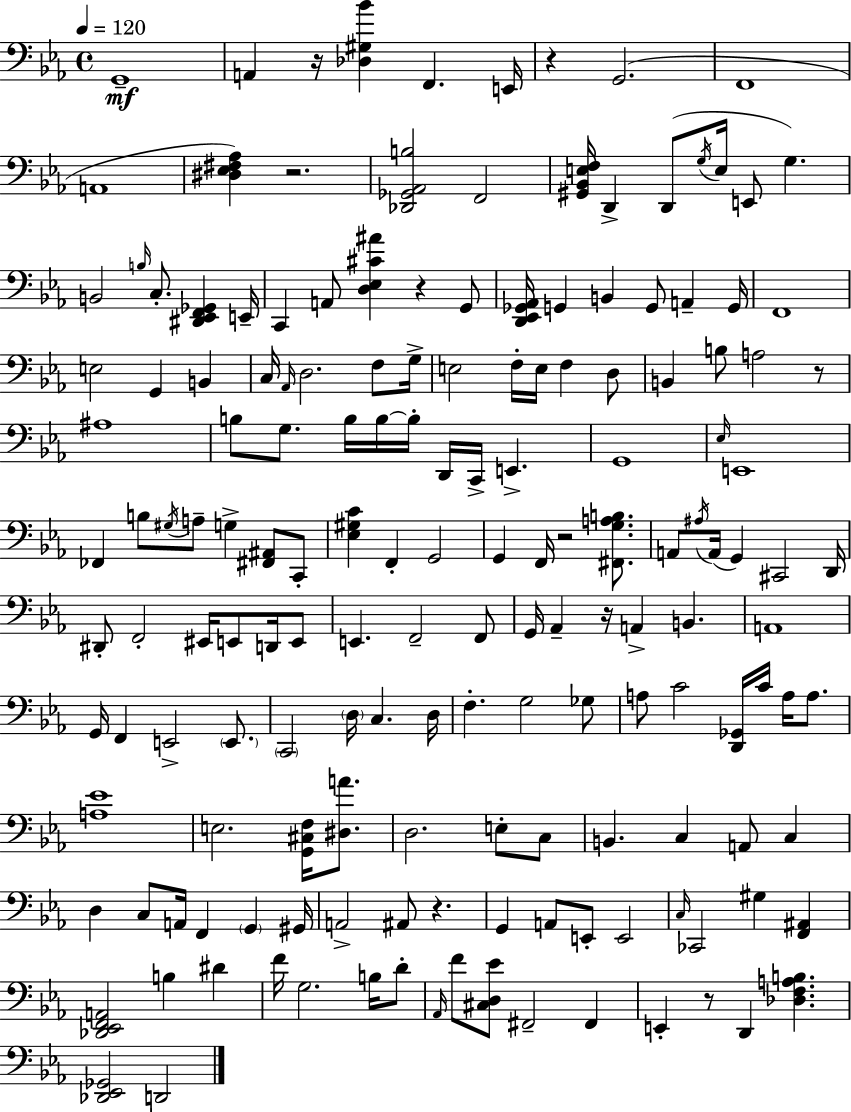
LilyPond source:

{
  \clef bass
  \time 4/4
  \defaultTimeSignature
  \key c \minor
  \tempo 4 = 120
  g,1--\mf | a,4 r16 <des gis bes'>4 f,4. e,16 | r4 g,2.( | f,1 | \break a,1 | <dis ees fis aes>4) r2. | <des, ges, aes, b>2 f,2 | <gis, bes, e f>16 d,4-> d,8( \acciaccatura { g16 } e16 e,8 g4.) | \break b,2 \grace { b16 } c8.-. <dis, ees, f, ges,>4 e,16-- | c,4 a,8 <d ees cis' ais'>4 r4 g,8 | <d, ees, ges, aes,>16 g,4 b,4 g,8 a,4-- g,16 | f,1 | \break e2 g,4 b,4 | c16 \grace { aes,16 } d2. f8 g16-> | e2 f16-. e16 f4 d8 | b,4 b8 a2 r8 | \break ais1 | b8 g8. b16 b16~ b16-. d,16 c,16-> e,4.-> | g,1 | \grace { ees16 } e,1 | \break fes,4 b8 \acciaccatura { gis16 } a8-- g4-> <fis, ais,>8 c,8-. | <ees gis c'>4 f,4-. g,2 | g,4 f,16 r2 <fis, g a b>8. | a,8 \acciaccatura { ais16 }( a,16 g,4) cis,2 d,16 | \break dis,8-. f,2-. eis,16 e,8 d,16 e,8 | e,4. f,2-- f,8 | g,16 aes,4-- r16 a,4-> b,4. | a,1 | \break g,16 f,4 e,2-> \parenthesize e,8. | \parenthesize c,2 \parenthesize d16 c4. d16 | f4.-. g2 ges8 | a8 c'2 <d, ges,>16 c'16 a16 a8. | \break <a ees'>1 | e2. <g, cis f>16 <dis a'>8. | d2. e8-. c8 | b,4. c4 a,8 c4 | \break d4 c8 a,16 f,4 \parenthesize g,4 gis,16 | a,2-> ais,8 r4. | g,4 a,8 e,8-. e,2 | \grace { c16 } ces,2 gis4 <f, ais,>4 | \break <des, ees, f, a,>2 b4 dis'4 | f'16 g2. b16 d'8-. | \grace { aes,16 } f'8 <cis d ees'>8 fis,2-- fis,4 | e,4-. r8 d,4 <des f a b>4. | \break <des, ees, ges,>2 d,2 | \bar "|."
}